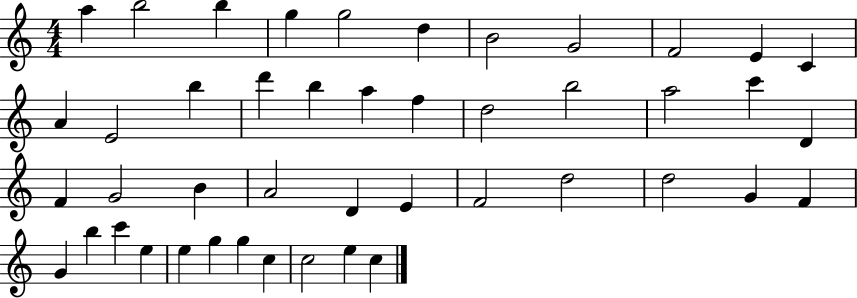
A5/q B5/h B5/q G5/q G5/h D5/q B4/h G4/h F4/h E4/q C4/q A4/q E4/h B5/q D6/q B5/q A5/q F5/q D5/h B5/h A5/h C6/q D4/q F4/q G4/h B4/q A4/h D4/q E4/q F4/h D5/h D5/h G4/q F4/q G4/q B5/q C6/q E5/q E5/q G5/q G5/q C5/q C5/h E5/q C5/q